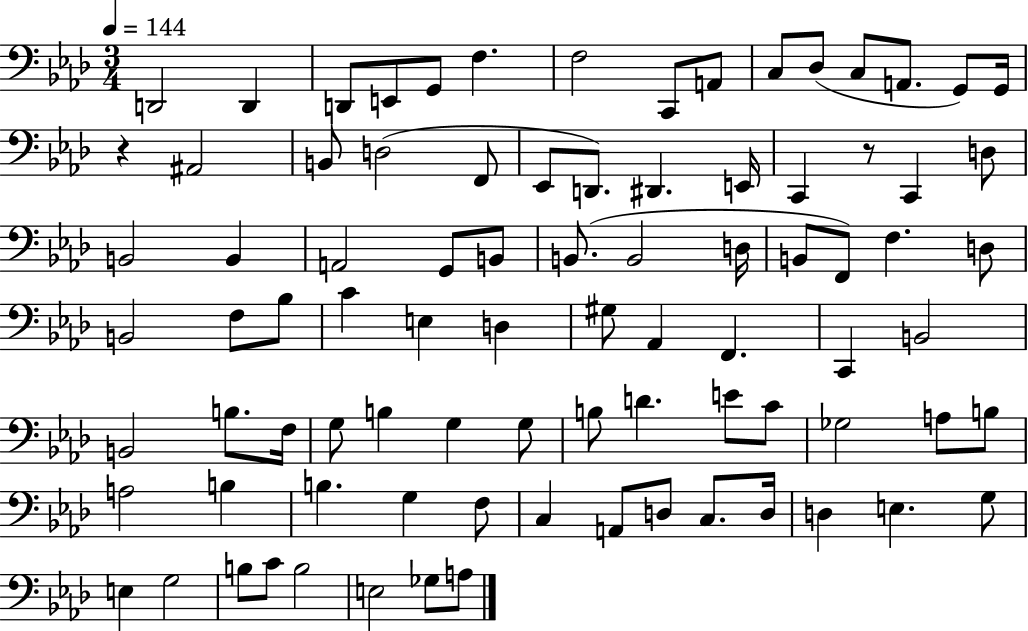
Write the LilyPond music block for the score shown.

{
  \clef bass
  \numericTimeSignature
  \time 3/4
  \key aes \major
  \tempo 4 = 144
  d,2 d,4 | d,8 e,8 g,8 f4. | f2 c,8 a,8 | c8 des8( c8 a,8. g,8) g,16 | \break r4 ais,2 | b,8 d2( f,8 | ees,8 d,8.) dis,4. e,16 | c,4 r8 c,4 d8 | \break b,2 b,4 | a,2 g,8 b,8 | b,8.( b,2 d16 | b,8 f,8) f4. d8 | \break b,2 f8 bes8 | c'4 e4 d4 | gis8 aes,4 f,4. | c,4 b,2 | \break b,2 b8. f16 | g8 b4 g4 g8 | b8 d'4. e'8 c'8 | ges2 a8 b8 | \break a2 b4 | b4. g4 f8 | c4 a,8 d8 c8. d16 | d4 e4. g8 | \break e4 g2 | b8 c'8 b2 | e2 ges8 a8 | \bar "|."
}